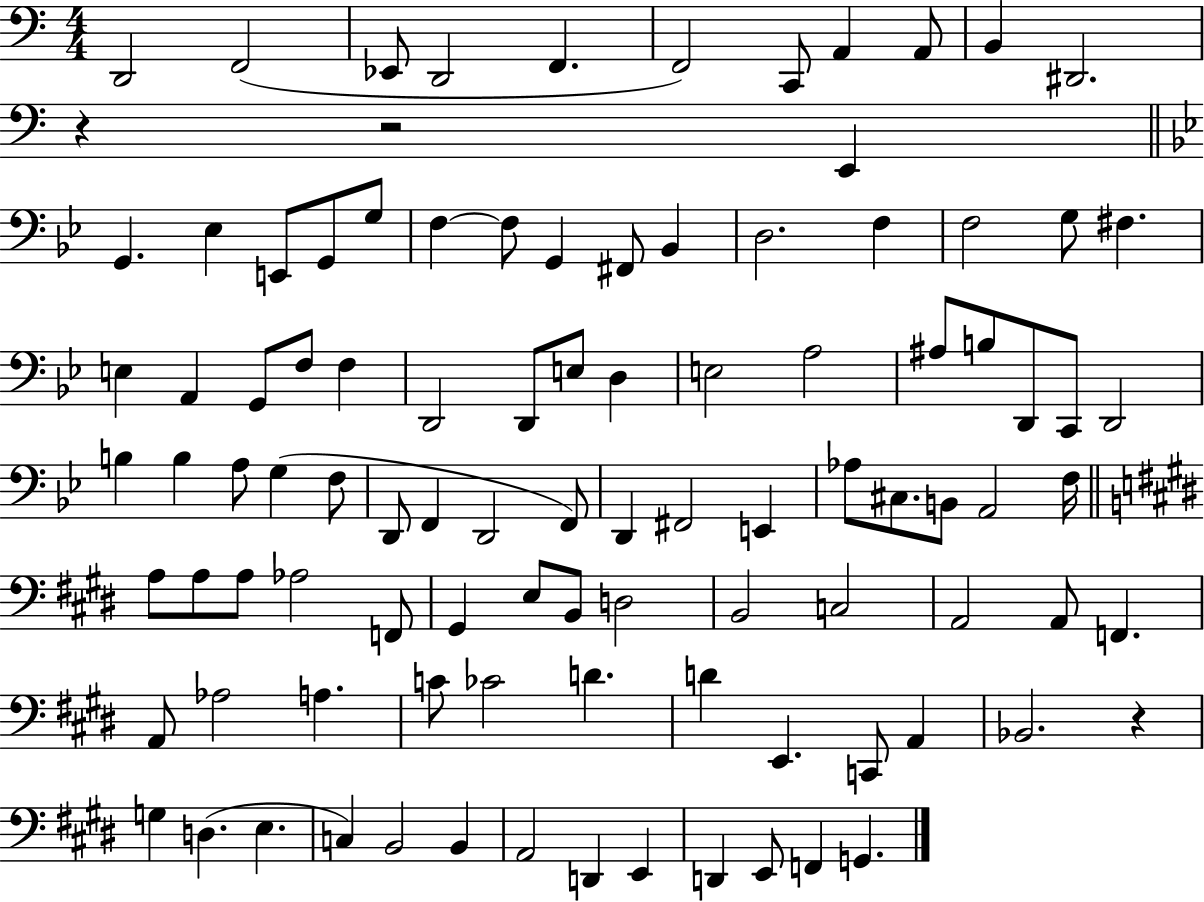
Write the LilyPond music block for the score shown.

{
  \clef bass
  \numericTimeSignature
  \time 4/4
  \key c \major
  d,2 f,2( | ees,8 d,2 f,4. | f,2) c,8 a,4 a,8 | b,4 dis,2. | \break r4 r2 e,4 | \bar "||" \break \key bes \major g,4. ees4 e,8 g,8 g8 | f4~ f8 g,4 fis,8 bes,4 | d2. f4 | f2 g8 fis4. | \break e4 a,4 g,8 f8 f4 | d,2 d,8 e8 d4 | e2 a2 | ais8 b8 d,8 c,8 d,2 | \break b4 b4 a8 g4( f8 | d,8 f,4 d,2 f,8) | d,4 fis,2 e,4 | aes8 cis8. b,8 a,2 f16 | \break \bar "||" \break \key e \major a8 a8 a8 aes2 f,8 | gis,4 e8 b,8 d2 | b,2 c2 | a,2 a,8 f,4. | \break a,8 aes2 a4. | c'8 ces'2 d'4. | d'4 e,4. c,8 a,4 | bes,2. r4 | \break g4 d4.( e4. | c4) b,2 b,4 | a,2 d,4 e,4 | d,4 e,8 f,4 g,4. | \break \bar "|."
}